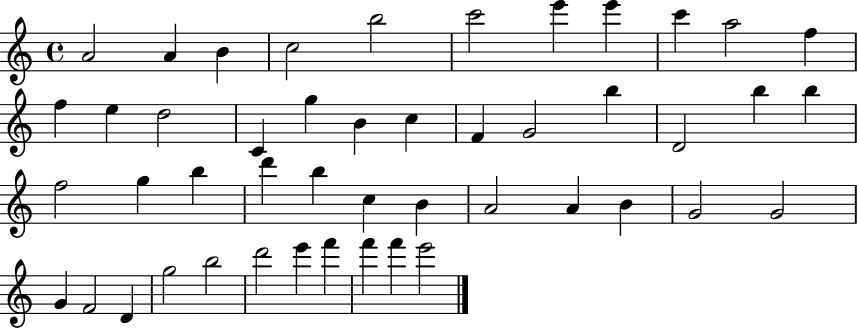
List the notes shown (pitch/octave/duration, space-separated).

A4/h A4/q B4/q C5/h B5/h C6/h E6/q E6/q C6/q A5/h F5/q F5/q E5/q D5/h C4/q G5/q B4/q C5/q F4/q G4/h B5/q D4/h B5/q B5/q F5/h G5/q B5/q D6/q B5/q C5/q B4/q A4/h A4/q B4/q G4/h G4/h G4/q F4/h D4/q G5/h B5/h D6/h E6/q F6/q F6/q F6/q E6/h